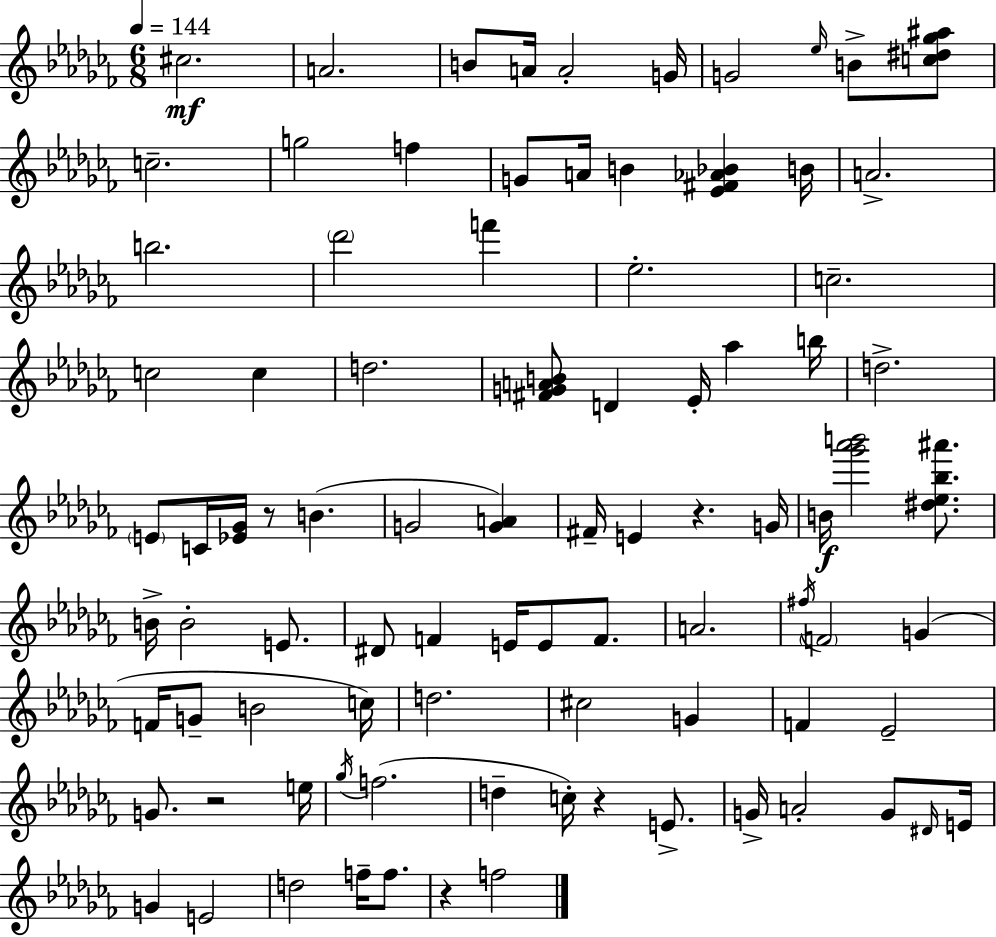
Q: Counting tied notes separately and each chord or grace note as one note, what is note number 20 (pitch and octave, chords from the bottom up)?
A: B5